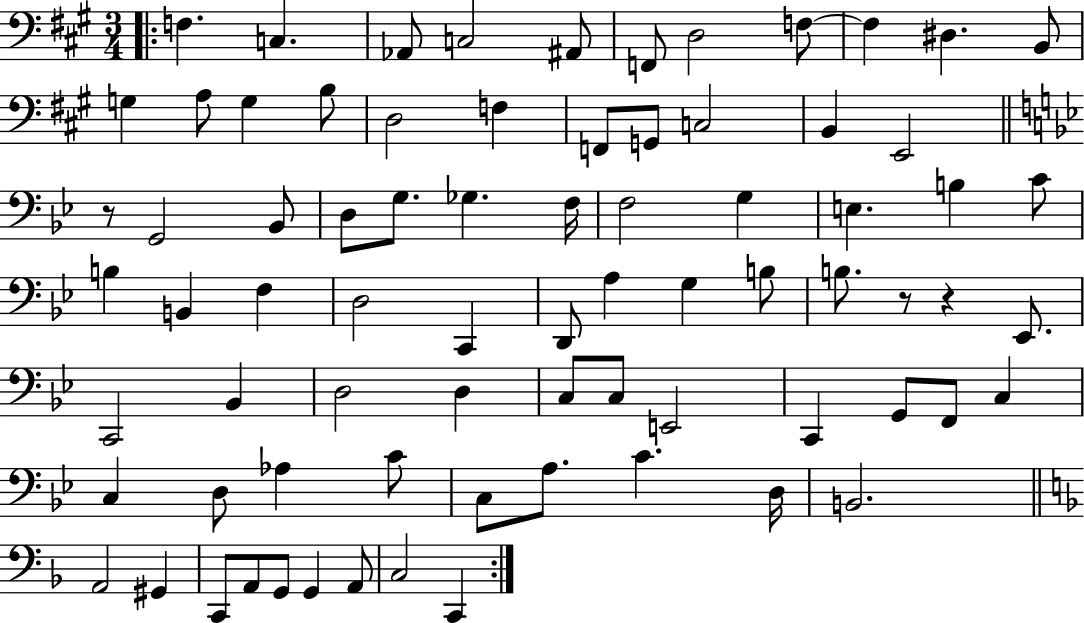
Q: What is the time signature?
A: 3/4